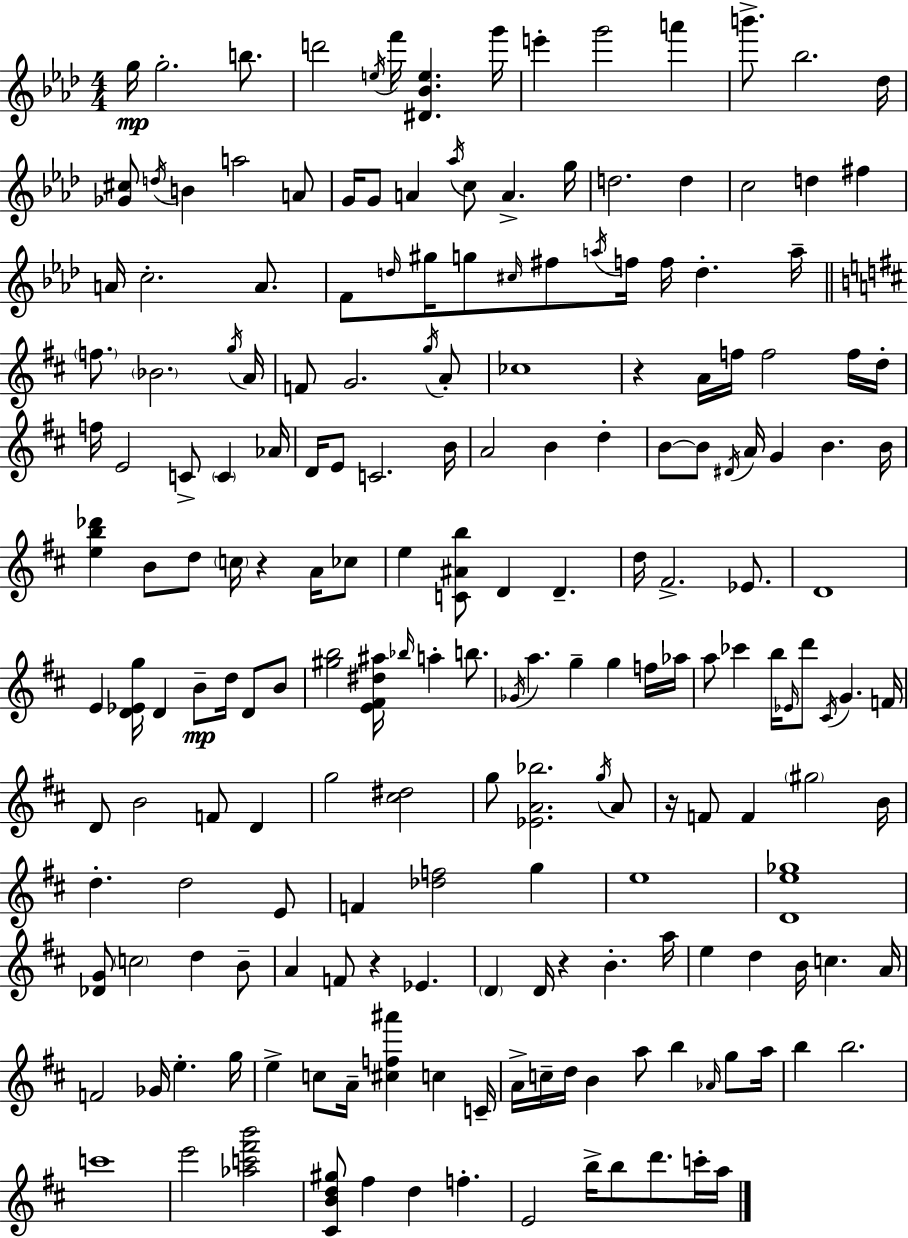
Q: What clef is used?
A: treble